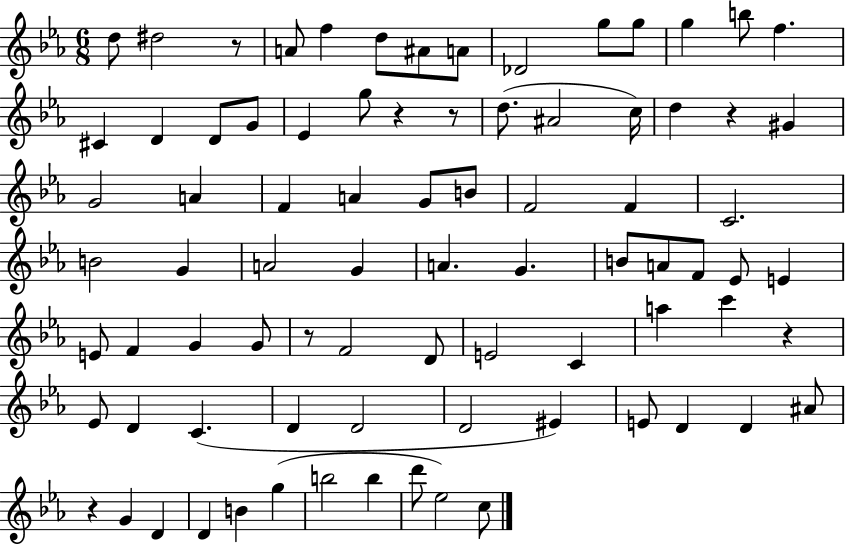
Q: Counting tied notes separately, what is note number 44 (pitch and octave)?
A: E4